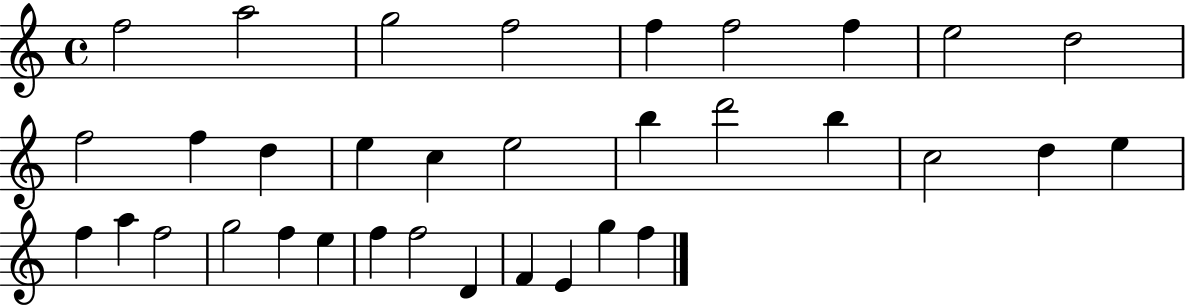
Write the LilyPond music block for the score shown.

{
  \clef treble
  \time 4/4
  \defaultTimeSignature
  \key c \major
  f''2 a''2 | g''2 f''2 | f''4 f''2 f''4 | e''2 d''2 | \break f''2 f''4 d''4 | e''4 c''4 e''2 | b''4 d'''2 b''4 | c''2 d''4 e''4 | \break f''4 a''4 f''2 | g''2 f''4 e''4 | f''4 f''2 d'4 | f'4 e'4 g''4 f''4 | \break \bar "|."
}